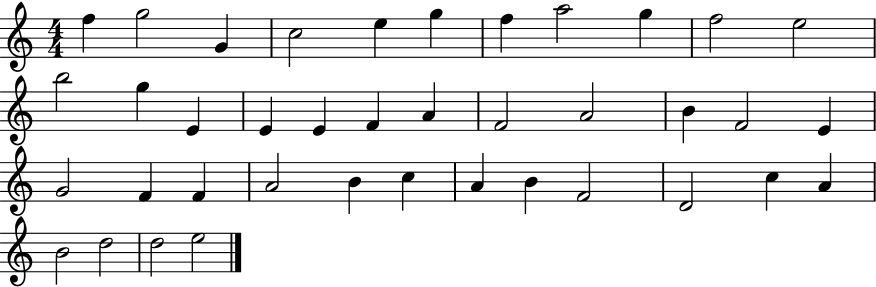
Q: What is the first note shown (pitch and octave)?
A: F5